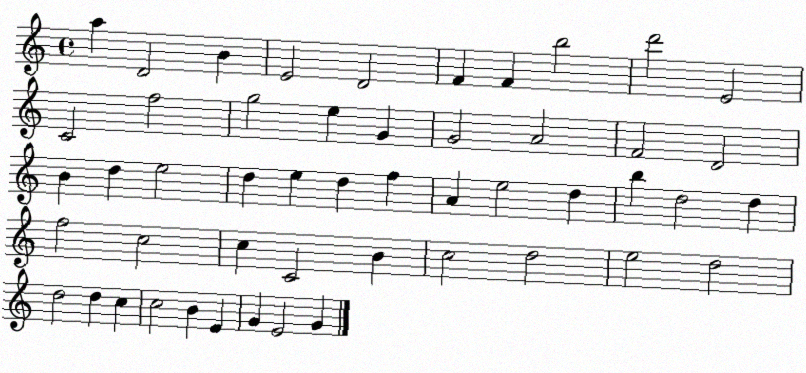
X:1
T:
M:C
L:1/8
K:C
a2 D4 B2 | E4 D4 | F2 F2 b4 | d'4 E4 |
C4 f4 | g4 e2 G2 | G4 A4 | F4 D4 |
B2 d2 e4 | d2 e2 d2 f2 | A2 e4 d2 | b2 d4 d2 |
f4 c4 | c2 C4 B2 | c4 d4 | e4 d4 |
d4 d2 c2 | c4 B2 E2 | G2 E4 G2 |]